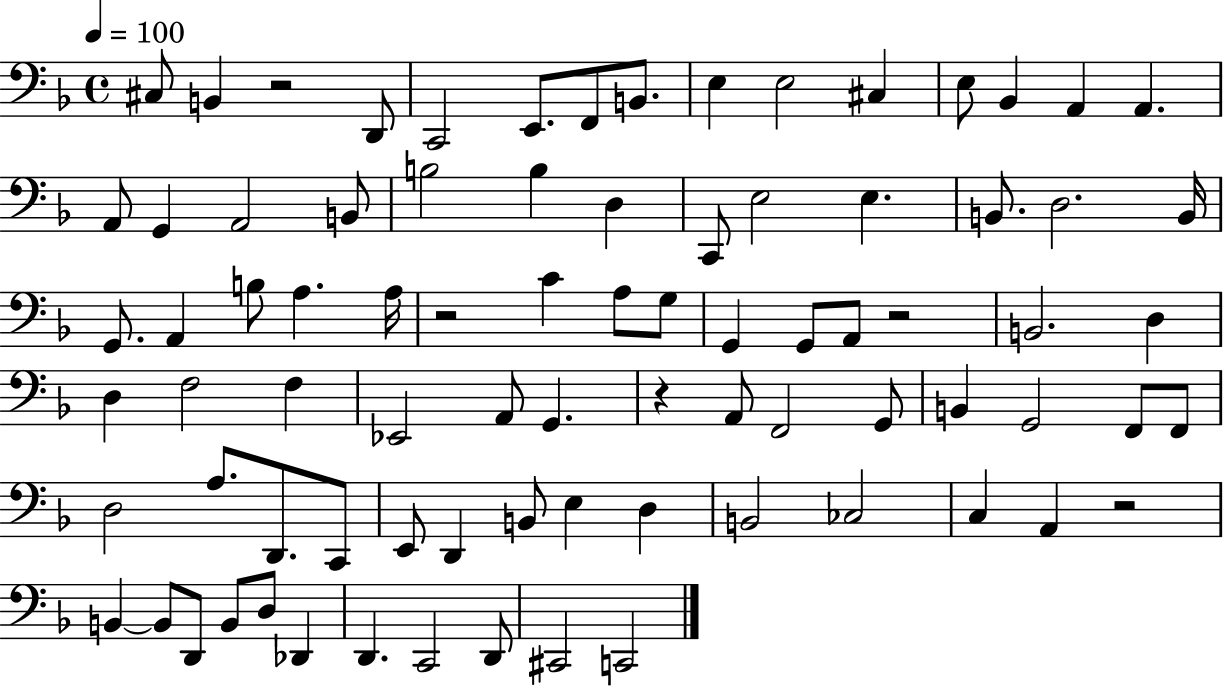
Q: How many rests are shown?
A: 5